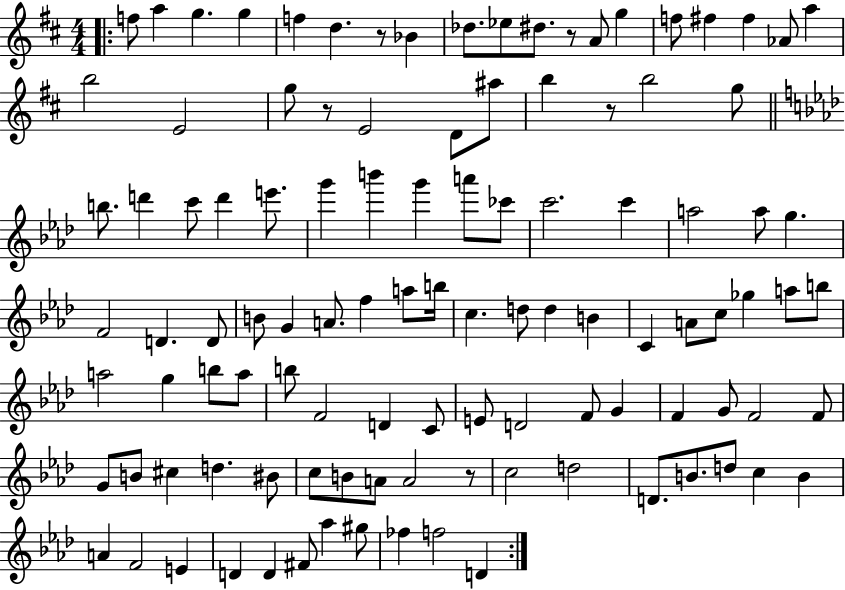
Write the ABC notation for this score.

X:1
T:
M:4/4
L:1/8
K:D
|: =f a2 g3 g2 | =f2 d3 z _B2 | _d3/2 _e ^d3/2 z A g2 | =f ^f2 ^f2 _A =a2 |
b4 E4 | g z E4 D ^a | b2 z b4 g ||
K:Fm
=b3/2 =d'2 c' =d'2 =e'3/2 | g'2 =b'2 g'2 =a' _c' | c'6 c'2 | =a4 =a g3 |
F4 =D3 =D | =B G2 =A3/2 f2 =a =b/2 | c3 =d =d2 =B2 | C2 =A c _g2 =a =b |
=a4 g2 =b =a | =b F4 =D2 C | =E =D4 F G2 | F2 G F4 F |
G =B ^c2 =d3 ^B | c =B =A =A4 z | c4 =d4 | =D3/2 =B3/2 =d c2 =B2 |
=A2 F4 =E2 | =D2 =D2 ^F a2 ^g | _f2 =f4 =D2 :|